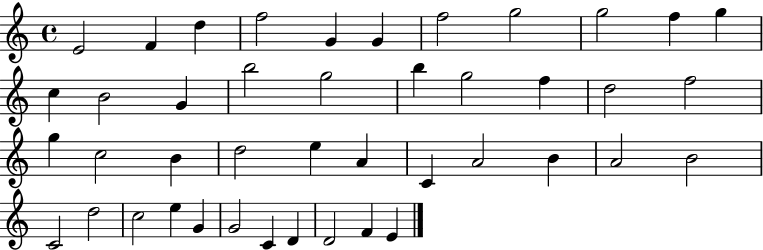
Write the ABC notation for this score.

X:1
T:
M:C
L:1/8
K:C
E4 F2 d2 | f4 G2 G2 | f4 g4 | g4 f2 g2 |
c2 B4 G2 | b4 g4 | b2 g4 f2 | d4 f4 |
g2 c4 B2 | d4 e2 A2 | C2 A4 B2 | A4 B4 |
C4 d4 | c4 e2 G2 | G4 C2 D2 | D4 F2 E2 |]